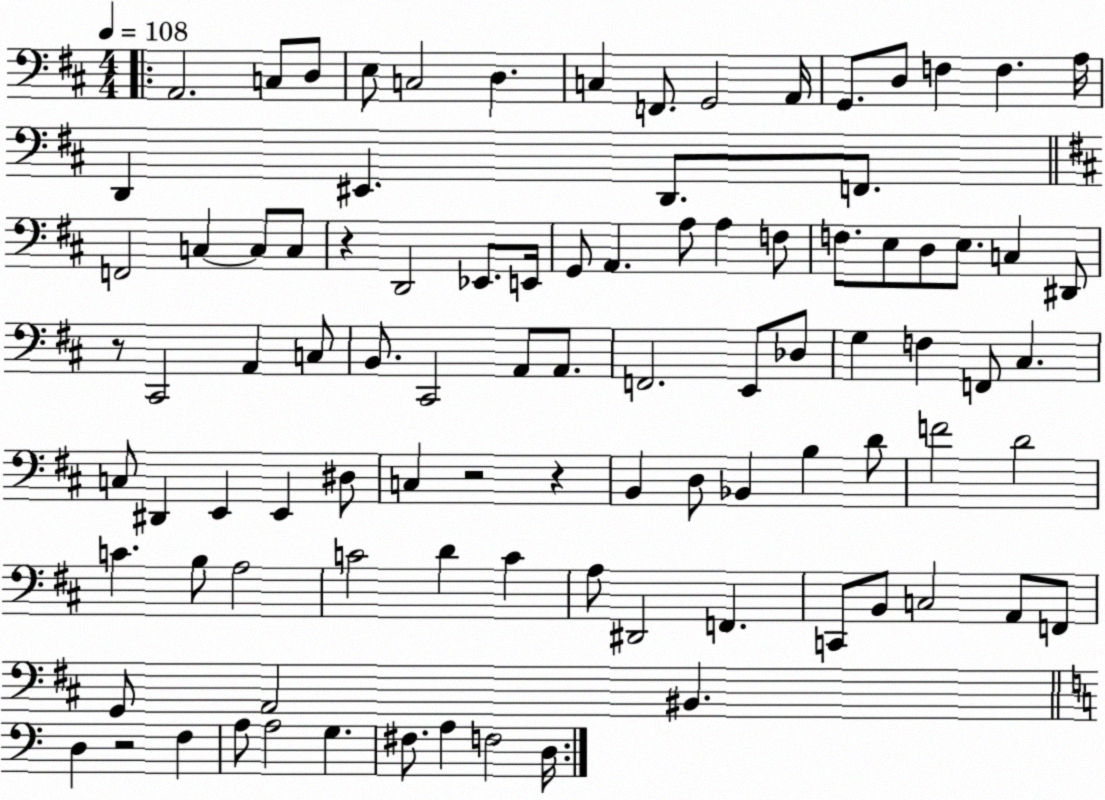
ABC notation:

X:1
T:
M:4/4
L:1/8
Q:1/4=108
K:D clef=bass
|: A,,6 =C, D, | E, =C,4 D,3 | =C,2 =F,,3/2 G,,4 A,,/2 | G,,3/2 D, =F,2 =F,3 A,/2 |
D,,2 ^E,,3 D,,3/2 =F,,3/2 ||
K:Bm clef=bass
=F,,4 =C,2- =C, =C, | z2 D,,4 _E,,3/2 =E,,/2 | G,, A,,3 A, A,2 =F, | =F,3/2 E, D, E,3/2 =C,2 ^D,, |
z C,,4 A,,2 =C, | B,,3/2 C,,4 A,, A,,3/2 | =F,,6 E,, _D, | G,2 =F,2 =F,, C,3 |
=C, ^D,,2 E,,2 E,,2 ^D, | =C,2 z4 z2 | B,,2 D, _B,,2 =B,2 D | =F4 D4 |
=C3 B, A,4 | =C4 D2 =C2 | A, ^D,,4 =F,,3 | =C,, B,, =C,4 A,, =F,, |
G,, A,,4 ^B,,3 ||
K:C clef=bass
D,2 z4 F,2 | A, A,4 G,3 | ^F,3/2 A,2 =F,4 D,/2 :|